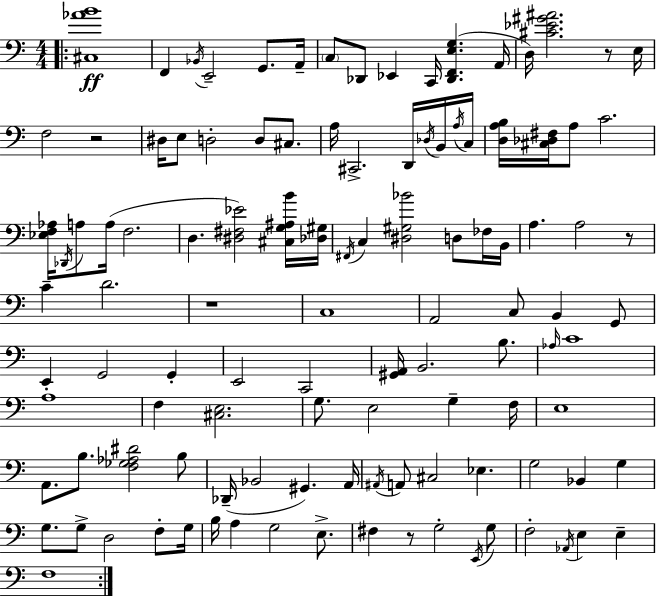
{
  \clef bass
  \numericTimeSignature
  \time 4/4
  \key a \minor
  \repeat volta 2 { \bar ".|:" <cis aes' b'>1\ff | f,4 \acciaccatura { bes,16 } e,2-- g,8. a,16-- | \parenthesize c8 des,8 ees,4 c,16 <des, f, e g>4.( a,16 | d16) <cis' ees' gis' ais'>2. r8 e16 | \break f2 r2 | dis16 e8 d2-. d8 cis8. | a16 cis,2.-> d,16 \acciaccatura { des16 } b,16 \acciaccatura { a16 } c16 | <d a b>16 <cis des fis>16 a8 c'2. | \break <ees f aes>16 \acciaccatura { des,16 } a8 a16( f2. | d4. <dis fis ees'>2) <cis g ais b'>16 <des gis>16 | \acciaccatura { fis,16 } c4 <dis gis bes'>2 d8 fes16 b,16 | a4. a2 r8 | \break c'4-- d'2. | r1 | c1 | a,2 c8 b,4 g,8 | \break e,4-. g,2 g,4-. | e,2 c,2 | <gis, a,>16 b,2. b8. | \grace { aes16 } c'1 | \break a1 | f4 <cis e>2. | g8. e2 g4-- f16 | e1 | \break a,8. b8. <f ges aes dis'>2 b8 | des,16--( bes,2 gis,4.) a,16 | \acciaccatura { ais,16 } a,8 cis2 ees4. | g2 bes,4 g4 | \break g8. g8-> d2 f8-. g16 | b16 a4 g2 e8.-> | fis4 r8 g2-. \acciaccatura { e,16 } g8 | f2-. \acciaccatura { aes,16 } e4 e4-- | \break f1 | }
}